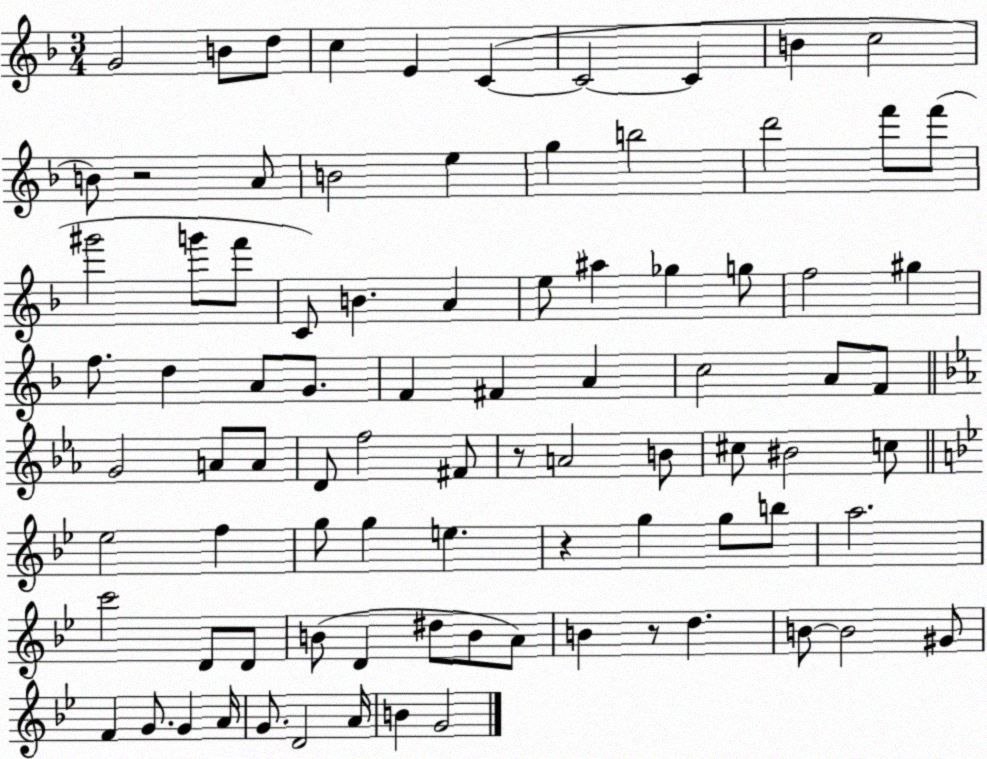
X:1
T:
M:3/4
L:1/8
K:F
G4 =B d | c2 E2 (C2- | C4- C2 | =B2 c4 |
=B) z4 A | =B4 e2 | g2 =b4 | d'4 f' (f' |
^g'4 =g' f' | C) =B3 A2 | e ^a2 _g2 =g | f4 ^g2 |
f3/2 d2 A G3/2 | F2 ^F2 A2 | c4 A F ||
K:Cm
G4 =A =A | D f4 ^F | z =A4 =B | ^c ^B4 =c ||
K:Gm
e4 f2 | g g2 =e3 | z2 g2 g =b | a6 |
c'4 D D | (=B D2 ^d =B A) | =B2 z d3 | =B- =B4 ^G |
F2 G3/2 G2 A/2 | G3/2 D4 A/2 | =B2 G4 |]